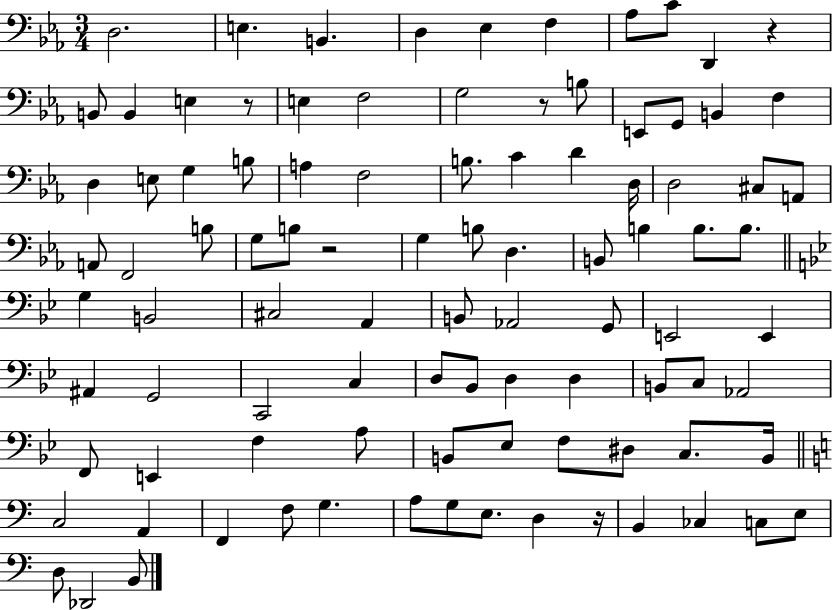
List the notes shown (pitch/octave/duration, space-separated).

D3/h. E3/q. B2/q. D3/q Eb3/q F3/q Ab3/e C4/e D2/q R/q B2/e B2/q E3/q R/e E3/q F3/h G3/h R/e B3/e E2/e G2/e B2/q F3/q D3/q E3/e G3/q B3/e A3/q F3/h B3/e. C4/q D4/q D3/s D3/h C#3/e A2/e A2/e F2/h B3/e G3/e B3/e R/h G3/q B3/e D3/q. B2/e B3/q B3/e. B3/e. G3/q B2/h C#3/h A2/q B2/e Ab2/h G2/e E2/h E2/q A#2/q G2/h C2/h C3/q D3/e Bb2/e D3/q D3/q B2/e C3/e Ab2/h F2/e E2/q F3/q A3/e B2/e Eb3/e F3/e D#3/e C3/e. B2/s C3/h A2/q F2/q F3/e G3/q. A3/e G3/e E3/e. D3/q R/s B2/q Cb3/q C3/e E3/e D3/e Db2/h B2/e